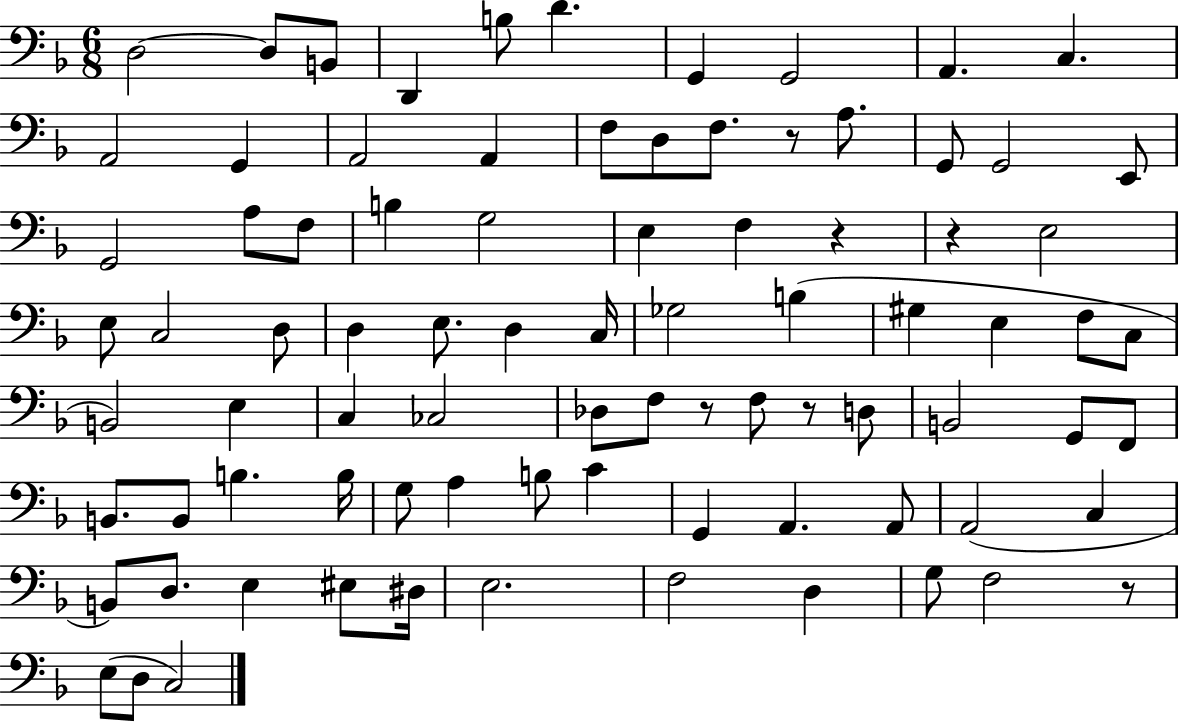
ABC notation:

X:1
T:
M:6/8
L:1/8
K:F clef=bass
D,4- D, =B,, | D,,2 =B, D3 | G,,2 G,,4 | A,,3 C,3 |
A,,4 G,,2 | A,,4 A,,2 | F, D, F,3/2 z A,3/2 | G,, G,,4 E,, |
G,,4 A, F, | =B,2 G,4 | E,2 F,2 z2 | z2 E,4 |
E, C,4 D, | D,2 E,3/2 D,2 C,/2 | _G,4 (=B,2 | ^G,2 E,2 F, C, |
=B,,4) E,2 | C,2 _C,4 | _D, F, z F, z =D, | =B,,4 G,, F,, |
=B,,3/2 =B,, =B,3 =B,/2 | G, A,2 =B, C2 | G,,2 A,,3 A,, | (A,,4 C,2 |
=B,,) D,3/2 E,2 ^E, ^D,/2 | E,6 | F,4 D,2 | G, F,4 z |
(E, D, C,4) |]